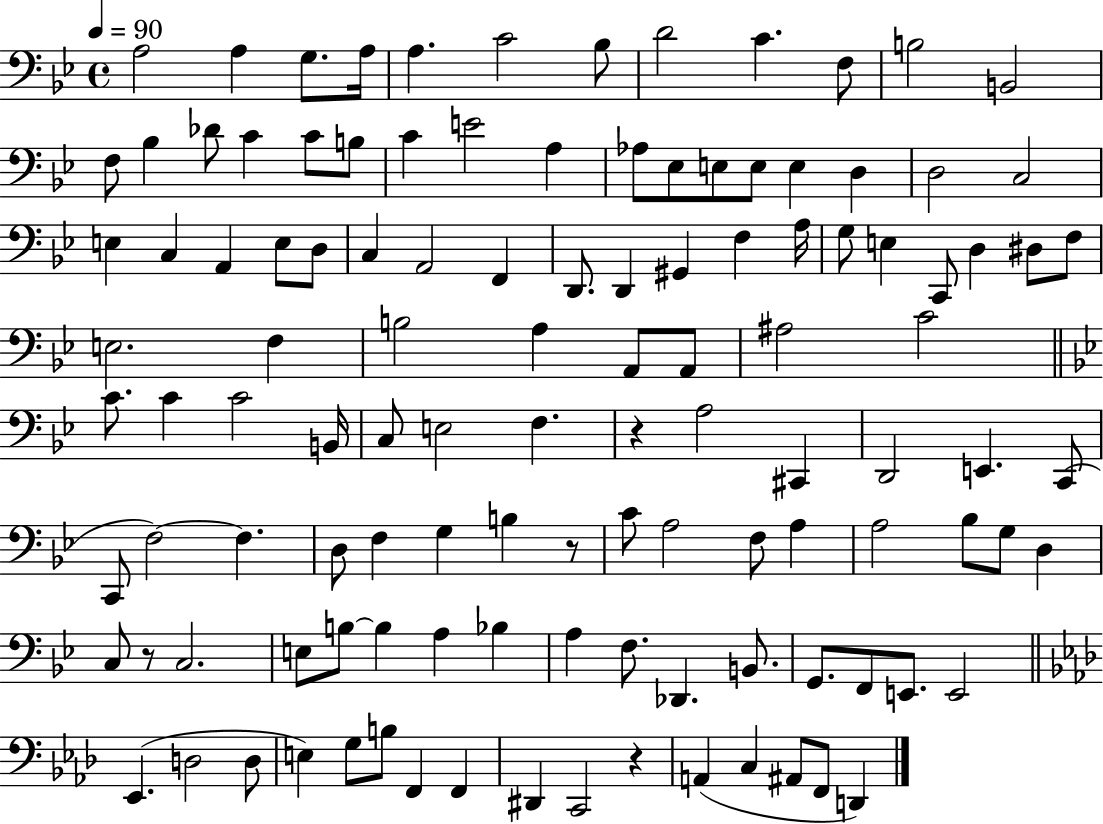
{
  \clef bass
  \time 4/4
  \defaultTimeSignature
  \key bes \major
  \tempo 4 = 90
  a2 a4 g8. a16 | a4. c'2 bes8 | d'2 c'4. f8 | b2 b,2 | \break f8 bes4 des'8 c'4 c'8 b8 | c'4 e'2 a4 | aes8 ees8 e8 e8 e4 d4 | d2 c2 | \break e4 c4 a,4 e8 d8 | c4 a,2 f,4 | d,8. d,4 gis,4 f4 a16 | g8 e4 c,8 d4 dis8 f8 | \break e2. f4 | b2 a4 a,8 a,8 | ais2 c'2 | \bar "||" \break \key bes \major c'8. c'4 c'2 b,16 | c8 e2 f4. | r4 a2 cis,4 | d,2 e,4. c,8( | \break c,8 f2~) f4. | d8 f4 g4 b4 r8 | c'8 a2 f8 a4 | a2 bes8 g8 d4 | \break c8 r8 c2. | e8 b8~ b4 a4 bes4 | a4 f8. des,4. b,8. | g,8. f,8 e,8. e,2 | \break \bar "||" \break \key f \minor ees,4.( d2 d8 | e4) g8 b8 f,4 f,4 | dis,4 c,2 r4 | a,4( c4 ais,8 f,8 d,4) | \break \bar "|."
}